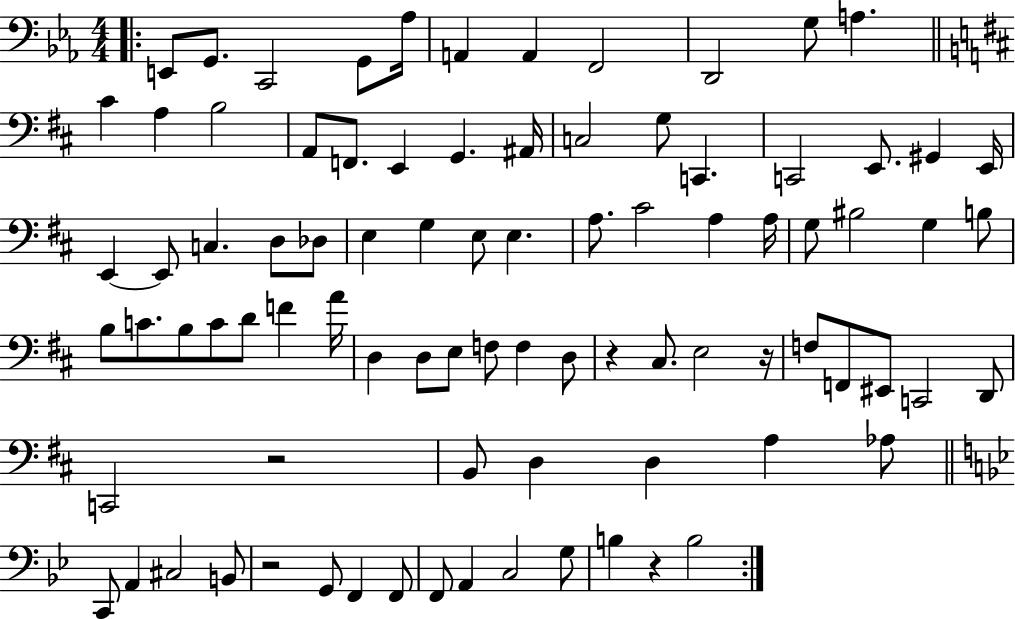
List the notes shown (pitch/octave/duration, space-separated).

E2/e G2/e. C2/h G2/e Ab3/s A2/q A2/q F2/h D2/h G3/e A3/q. C#4/q A3/q B3/h A2/e F2/e. E2/q G2/q. A#2/s C3/h G3/e C2/q. C2/h E2/e. G#2/q E2/s E2/q E2/e C3/q. D3/e Db3/e E3/q G3/q E3/e E3/q. A3/e. C#4/h A3/q A3/s G3/e B#3/h G3/q B3/e B3/e C4/e. B3/e C4/e D4/e F4/q A4/s D3/q D3/e E3/e F3/e F3/q D3/e R/q C#3/e. E3/h R/s F3/e F2/e E#2/e C2/h D2/e C2/h R/h B2/e D3/q D3/q A3/q Ab3/e C2/e A2/q C#3/h B2/e R/h G2/e F2/q F2/e F2/e A2/q C3/h G3/e B3/q R/q B3/h